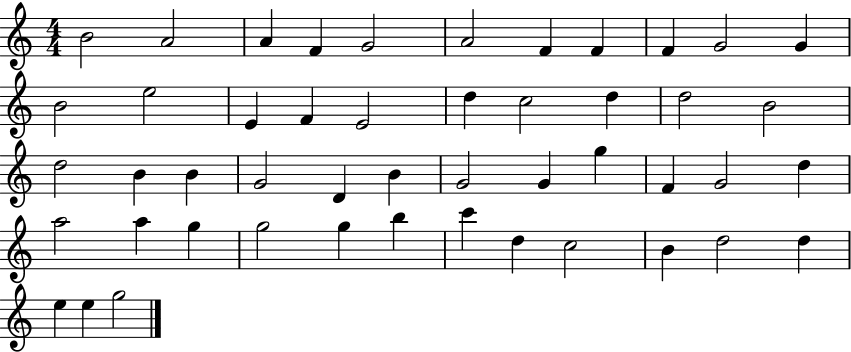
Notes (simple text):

B4/h A4/h A4/q F4/q G4/h A4/h F4/q F4/q F4/q G4/h G4/q B4/h E5/h E4/q F4/q E4/h D5/q C5/h D5/q D5/h B4/h D5/h B4/q B4/q G4/h D4/q B4/q G4/h G4/q G5/q F4/q G4/h D5/q A5/h A5/q G5/q G5/h G5/q B5/q C6/q D5/q C5/h B4/q D5/h D5/q E5/q E5/q G5/h